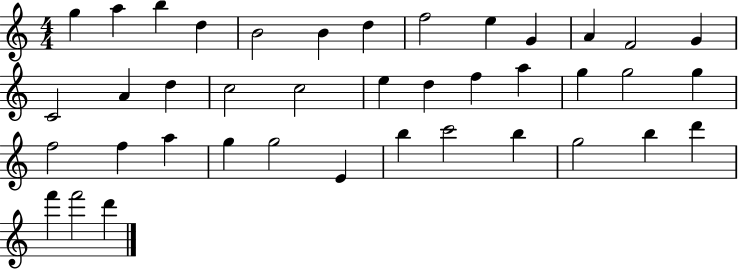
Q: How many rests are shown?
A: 0